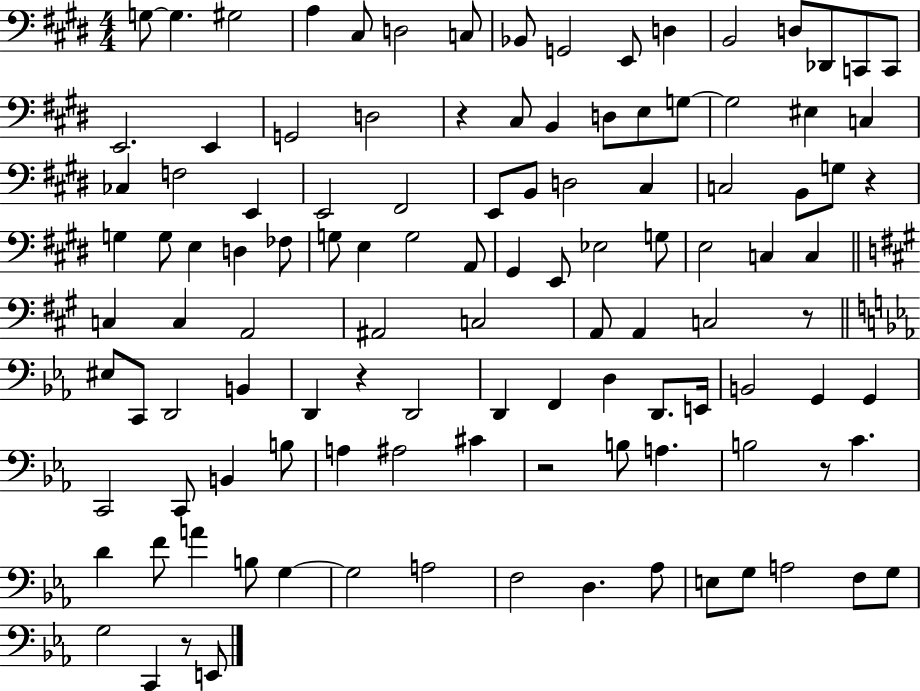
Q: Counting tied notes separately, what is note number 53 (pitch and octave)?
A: G3